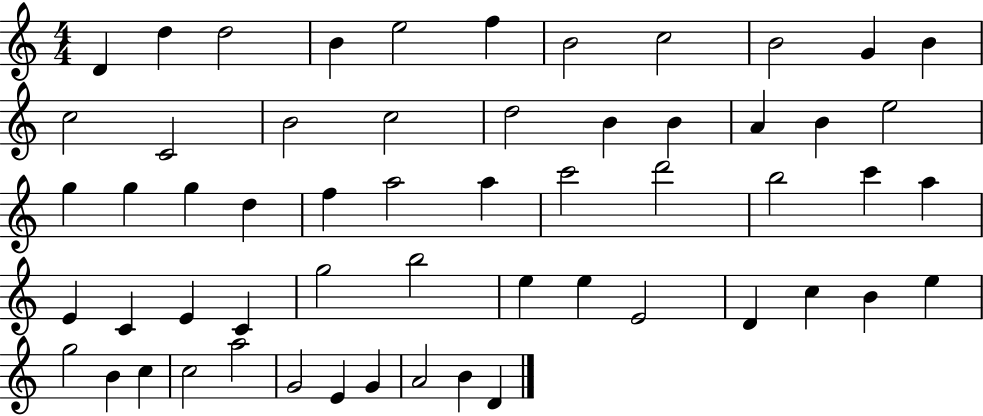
{
  \clef treble
  \numericTimeSignature
  \time 4/4
  \key c \major
  d'4 d''4 d''2 | b'4 e''2 f''4 | b'2 c''2 | b'2 g'4 b'4 | \break c''2 c'2 | b'2 c''2 | d''2 b'4 b'4 | a'4 b'4 e''2 | \break g''4 g''4 g''4 d''4 | f''4 a''2 a''4 | c'''2 d'''2 | b''2 c'''4 a''4 | \break e'4 c'4 e'4 c'4 | g''2 b''2 | e''4 e''4 e'2 | d'4 c''4 b'4 e''4 | \break g''2 b'4 c''4 | c''2 a''2 | g'2 e'4 g'4 | a'2 b'4 d'4 | \break \bar "|."
}